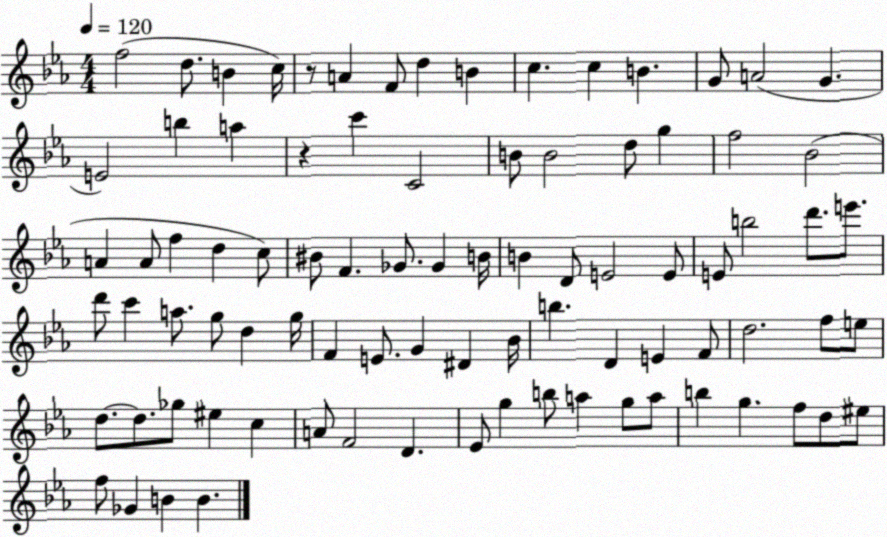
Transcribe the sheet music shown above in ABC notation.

X:1
T:
M:4/4
L:1/8
Q:1/4=120
K:Eb
(f4 d3/2 =B2 c/2) | z =A2 F d2 =B2 | c3 c2 =B3 | G (=A4 G3 |
=E4) =b2 =a2 | z2 c'2 C4 | =B =B4 d g2 | f4 (B4 |
=A2 =A f2 d2 c) | ^B F3 _G3/2 _G2 =B/2 | =B2 D =E4 =E | =E =b4 d'3/2 =e'3/2 |
d' c'2 =a3/2 g d2 g/2 | F2 =E3/2 G2 ^D2 B/2 | =b3 D2 =E2 F | d6 f =e |
d3/2- d3/2 _g ^e2 c2 | =A F4 D3 | E g2 =b =a2 g =a | =b2 g3 f d ^e |
f _G2 =B2 =B3 |]